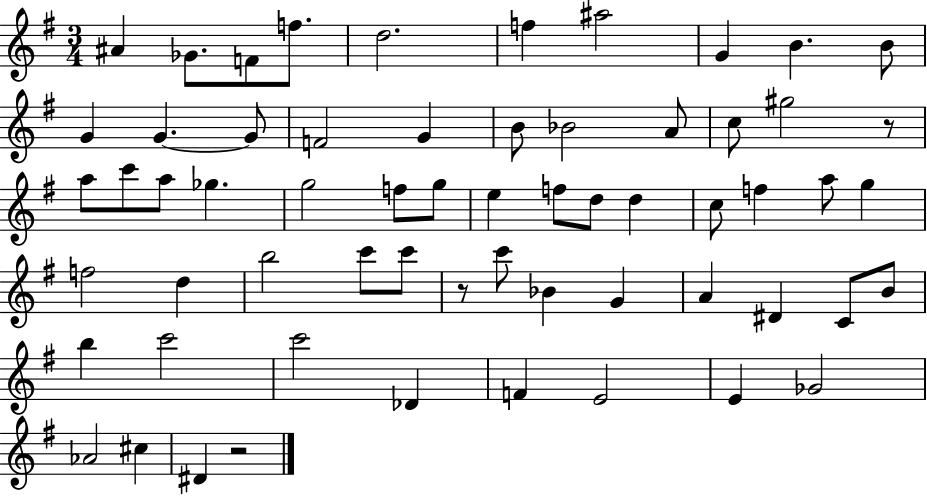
A#4/q Gb4/e. F4/e F5/e. D5/h. F5/q A#5/h G4/q B4/q. B4/e G4/q G4/q. G4/e F4/h G4/q B4/e Bb4/h A4/e C5/e G#5/h R/e A5/e C6/e A5/e Gb5/q. G5/h F5/e G5/e E5/q F5/e D5/e D5/q C5/e F5/q A5/e G5/q F5/h D5/q B5/h C6/e C6/e R/e C6/e Bb4/q G4/q A4/q D#4/q C4/e B4/e B5/q C6/h C6/h Db4/q F4/q E4/h E4/q Gb4/h Ab4/h C#5/q D#4/q R/h